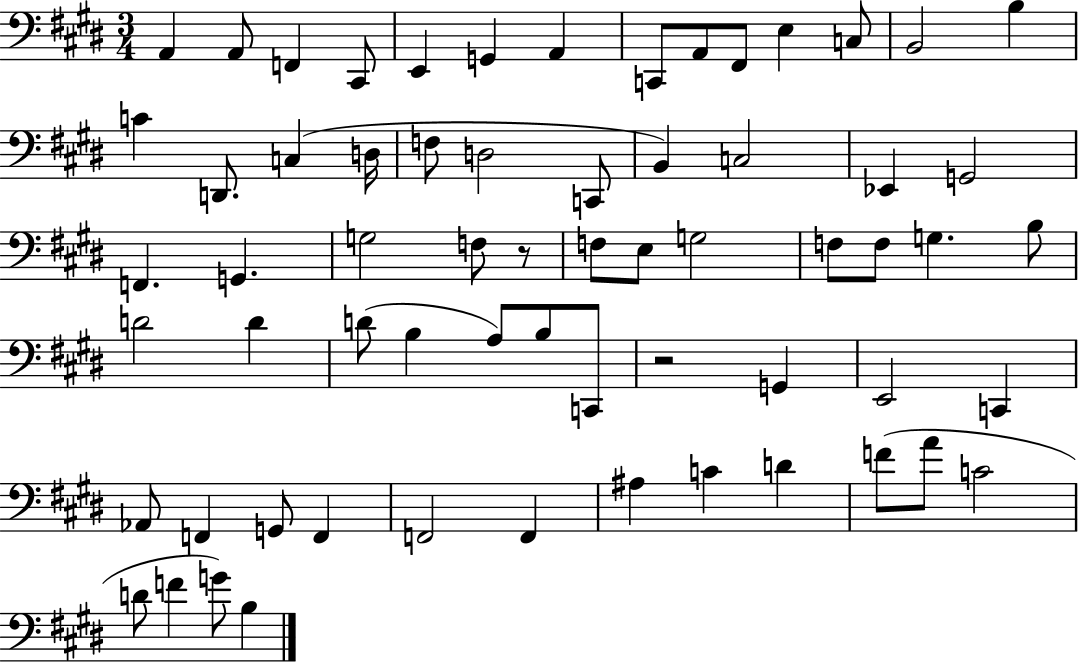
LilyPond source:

{
  \clef bass
  \numericTimeSignature
  \time 3/4
  \key e \major
  a,4 a,8 f,4 cis,8 | e,4 g,4 a,4 | c,8 a,8 fis,8 e4 c8 | b,2 b4 | \break c'4 d,8. c4( d16 | f8 d2 c,8 | b,4) c2 | ees,4 g,2 | \break f,4. g,4. | g2 f8 r8 | f8 e8 g2 | f8 f8 g4. b8 | \break d'2 d'4 | d'8( b4 a8) b8 c,8 | r2 g,4 | e,2 c,4 | \break aes,8 f,4 g,8 f,4 | f,2 f,4 | ais4 c'4 d'4 | f'8( a'8 c'2 | \break d'8 f'4 g'8) b4 | \bar "|."
}